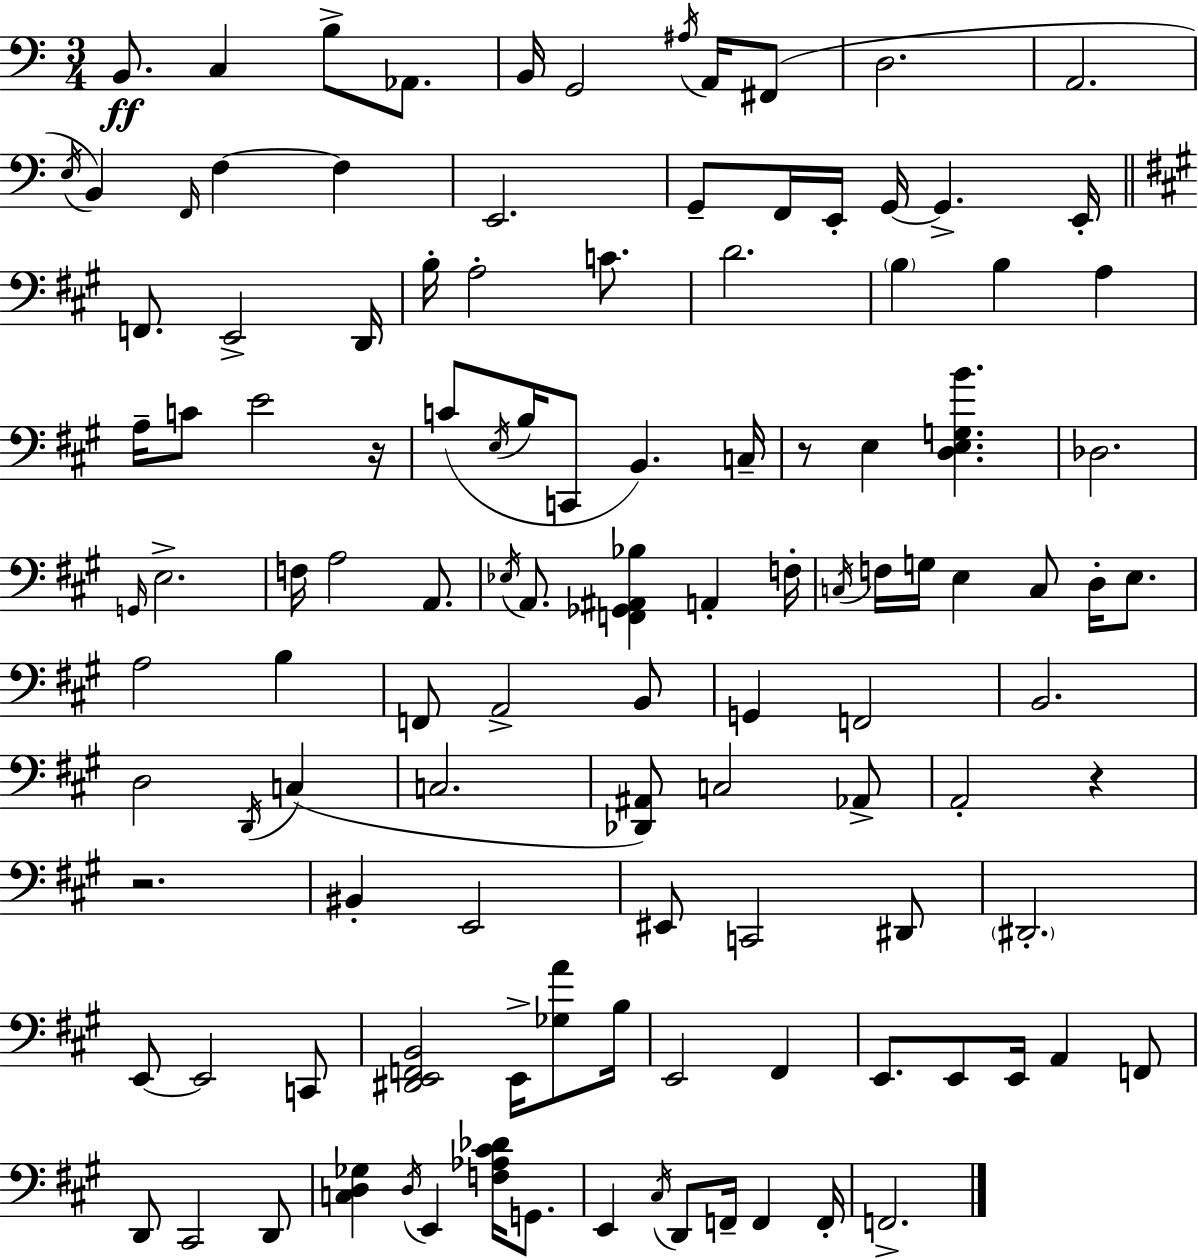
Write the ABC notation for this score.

X:1
T:
M:3/4
L:1/8
K:Am clef=bass
!ff!B,,3/2 C,2 !accent!B, _A,,3/2 | B,,/2 G,,4 {/^A,/2} =A,,/2 (^F,, | D,6 | A,,6 |
{/E,/2} B,,2) {F,,/2} F,2- F,2 | E,,6 | !tenuto!G,, F,,/2 .E,,/2 G,,/2- !accent!G,,3 .E,,/2 ||
K:A clef=bass
=F,,3/2 !accent!E,,4 D,,/2 | .B,/2 .A,4 =C3/2 | D6 | B,2 B,2 A,2 |
!tenuto!A,/2 =C E4 z/2 | (=C {/E,/2} B,/2 =C,, B,,3) !tenuto!=C,/2 | z E,2 [D,E,=G,B]3 | _D,6 |
{=G,,/2} !accent!E,6 | =F,/2 A,4 A,,3/2 | {/_E,/2} A,,3/2 [=F,,_G,,^A,,_B,]2 .=A,,2 .=F,/2 | {/=C,/2} =F,/2 =G,/2 E,2 =C, .D,/2 E,3/2 |
A,4 B,2 | =F,, !accent!A,,4 B,, | =G,,2 =F,,4 | B,,6 |
D,4 {/D,,/2} (=C,2 | =C,6 | [_D,,^A,,]) =C,4 !accent!_A,, | .A,,4 z2 |
z6 | .^B,,2 E,,4 | ^E,, =C,,4 ^D,, | .^D,,6 |
E,,- E,,4 =C,, | [^D,,E,,=F,,B,,]4 !accent!E,,/2 [_G,A] B,/2 | E,,4 F,,2 | E,,3/2 E,, E,,/2 A,,2 =F,, |
D,, C,,4 D,, | [=C,D,_G,]2 {/D,/2} E,,2 [=F,_A,^C_D]/2 =G,,3/2 | E,,2 {/C,/2} D,, !tenuto!=F,,/2 =F,,2 .=F,,/2 | !accent!=F,,6 |]